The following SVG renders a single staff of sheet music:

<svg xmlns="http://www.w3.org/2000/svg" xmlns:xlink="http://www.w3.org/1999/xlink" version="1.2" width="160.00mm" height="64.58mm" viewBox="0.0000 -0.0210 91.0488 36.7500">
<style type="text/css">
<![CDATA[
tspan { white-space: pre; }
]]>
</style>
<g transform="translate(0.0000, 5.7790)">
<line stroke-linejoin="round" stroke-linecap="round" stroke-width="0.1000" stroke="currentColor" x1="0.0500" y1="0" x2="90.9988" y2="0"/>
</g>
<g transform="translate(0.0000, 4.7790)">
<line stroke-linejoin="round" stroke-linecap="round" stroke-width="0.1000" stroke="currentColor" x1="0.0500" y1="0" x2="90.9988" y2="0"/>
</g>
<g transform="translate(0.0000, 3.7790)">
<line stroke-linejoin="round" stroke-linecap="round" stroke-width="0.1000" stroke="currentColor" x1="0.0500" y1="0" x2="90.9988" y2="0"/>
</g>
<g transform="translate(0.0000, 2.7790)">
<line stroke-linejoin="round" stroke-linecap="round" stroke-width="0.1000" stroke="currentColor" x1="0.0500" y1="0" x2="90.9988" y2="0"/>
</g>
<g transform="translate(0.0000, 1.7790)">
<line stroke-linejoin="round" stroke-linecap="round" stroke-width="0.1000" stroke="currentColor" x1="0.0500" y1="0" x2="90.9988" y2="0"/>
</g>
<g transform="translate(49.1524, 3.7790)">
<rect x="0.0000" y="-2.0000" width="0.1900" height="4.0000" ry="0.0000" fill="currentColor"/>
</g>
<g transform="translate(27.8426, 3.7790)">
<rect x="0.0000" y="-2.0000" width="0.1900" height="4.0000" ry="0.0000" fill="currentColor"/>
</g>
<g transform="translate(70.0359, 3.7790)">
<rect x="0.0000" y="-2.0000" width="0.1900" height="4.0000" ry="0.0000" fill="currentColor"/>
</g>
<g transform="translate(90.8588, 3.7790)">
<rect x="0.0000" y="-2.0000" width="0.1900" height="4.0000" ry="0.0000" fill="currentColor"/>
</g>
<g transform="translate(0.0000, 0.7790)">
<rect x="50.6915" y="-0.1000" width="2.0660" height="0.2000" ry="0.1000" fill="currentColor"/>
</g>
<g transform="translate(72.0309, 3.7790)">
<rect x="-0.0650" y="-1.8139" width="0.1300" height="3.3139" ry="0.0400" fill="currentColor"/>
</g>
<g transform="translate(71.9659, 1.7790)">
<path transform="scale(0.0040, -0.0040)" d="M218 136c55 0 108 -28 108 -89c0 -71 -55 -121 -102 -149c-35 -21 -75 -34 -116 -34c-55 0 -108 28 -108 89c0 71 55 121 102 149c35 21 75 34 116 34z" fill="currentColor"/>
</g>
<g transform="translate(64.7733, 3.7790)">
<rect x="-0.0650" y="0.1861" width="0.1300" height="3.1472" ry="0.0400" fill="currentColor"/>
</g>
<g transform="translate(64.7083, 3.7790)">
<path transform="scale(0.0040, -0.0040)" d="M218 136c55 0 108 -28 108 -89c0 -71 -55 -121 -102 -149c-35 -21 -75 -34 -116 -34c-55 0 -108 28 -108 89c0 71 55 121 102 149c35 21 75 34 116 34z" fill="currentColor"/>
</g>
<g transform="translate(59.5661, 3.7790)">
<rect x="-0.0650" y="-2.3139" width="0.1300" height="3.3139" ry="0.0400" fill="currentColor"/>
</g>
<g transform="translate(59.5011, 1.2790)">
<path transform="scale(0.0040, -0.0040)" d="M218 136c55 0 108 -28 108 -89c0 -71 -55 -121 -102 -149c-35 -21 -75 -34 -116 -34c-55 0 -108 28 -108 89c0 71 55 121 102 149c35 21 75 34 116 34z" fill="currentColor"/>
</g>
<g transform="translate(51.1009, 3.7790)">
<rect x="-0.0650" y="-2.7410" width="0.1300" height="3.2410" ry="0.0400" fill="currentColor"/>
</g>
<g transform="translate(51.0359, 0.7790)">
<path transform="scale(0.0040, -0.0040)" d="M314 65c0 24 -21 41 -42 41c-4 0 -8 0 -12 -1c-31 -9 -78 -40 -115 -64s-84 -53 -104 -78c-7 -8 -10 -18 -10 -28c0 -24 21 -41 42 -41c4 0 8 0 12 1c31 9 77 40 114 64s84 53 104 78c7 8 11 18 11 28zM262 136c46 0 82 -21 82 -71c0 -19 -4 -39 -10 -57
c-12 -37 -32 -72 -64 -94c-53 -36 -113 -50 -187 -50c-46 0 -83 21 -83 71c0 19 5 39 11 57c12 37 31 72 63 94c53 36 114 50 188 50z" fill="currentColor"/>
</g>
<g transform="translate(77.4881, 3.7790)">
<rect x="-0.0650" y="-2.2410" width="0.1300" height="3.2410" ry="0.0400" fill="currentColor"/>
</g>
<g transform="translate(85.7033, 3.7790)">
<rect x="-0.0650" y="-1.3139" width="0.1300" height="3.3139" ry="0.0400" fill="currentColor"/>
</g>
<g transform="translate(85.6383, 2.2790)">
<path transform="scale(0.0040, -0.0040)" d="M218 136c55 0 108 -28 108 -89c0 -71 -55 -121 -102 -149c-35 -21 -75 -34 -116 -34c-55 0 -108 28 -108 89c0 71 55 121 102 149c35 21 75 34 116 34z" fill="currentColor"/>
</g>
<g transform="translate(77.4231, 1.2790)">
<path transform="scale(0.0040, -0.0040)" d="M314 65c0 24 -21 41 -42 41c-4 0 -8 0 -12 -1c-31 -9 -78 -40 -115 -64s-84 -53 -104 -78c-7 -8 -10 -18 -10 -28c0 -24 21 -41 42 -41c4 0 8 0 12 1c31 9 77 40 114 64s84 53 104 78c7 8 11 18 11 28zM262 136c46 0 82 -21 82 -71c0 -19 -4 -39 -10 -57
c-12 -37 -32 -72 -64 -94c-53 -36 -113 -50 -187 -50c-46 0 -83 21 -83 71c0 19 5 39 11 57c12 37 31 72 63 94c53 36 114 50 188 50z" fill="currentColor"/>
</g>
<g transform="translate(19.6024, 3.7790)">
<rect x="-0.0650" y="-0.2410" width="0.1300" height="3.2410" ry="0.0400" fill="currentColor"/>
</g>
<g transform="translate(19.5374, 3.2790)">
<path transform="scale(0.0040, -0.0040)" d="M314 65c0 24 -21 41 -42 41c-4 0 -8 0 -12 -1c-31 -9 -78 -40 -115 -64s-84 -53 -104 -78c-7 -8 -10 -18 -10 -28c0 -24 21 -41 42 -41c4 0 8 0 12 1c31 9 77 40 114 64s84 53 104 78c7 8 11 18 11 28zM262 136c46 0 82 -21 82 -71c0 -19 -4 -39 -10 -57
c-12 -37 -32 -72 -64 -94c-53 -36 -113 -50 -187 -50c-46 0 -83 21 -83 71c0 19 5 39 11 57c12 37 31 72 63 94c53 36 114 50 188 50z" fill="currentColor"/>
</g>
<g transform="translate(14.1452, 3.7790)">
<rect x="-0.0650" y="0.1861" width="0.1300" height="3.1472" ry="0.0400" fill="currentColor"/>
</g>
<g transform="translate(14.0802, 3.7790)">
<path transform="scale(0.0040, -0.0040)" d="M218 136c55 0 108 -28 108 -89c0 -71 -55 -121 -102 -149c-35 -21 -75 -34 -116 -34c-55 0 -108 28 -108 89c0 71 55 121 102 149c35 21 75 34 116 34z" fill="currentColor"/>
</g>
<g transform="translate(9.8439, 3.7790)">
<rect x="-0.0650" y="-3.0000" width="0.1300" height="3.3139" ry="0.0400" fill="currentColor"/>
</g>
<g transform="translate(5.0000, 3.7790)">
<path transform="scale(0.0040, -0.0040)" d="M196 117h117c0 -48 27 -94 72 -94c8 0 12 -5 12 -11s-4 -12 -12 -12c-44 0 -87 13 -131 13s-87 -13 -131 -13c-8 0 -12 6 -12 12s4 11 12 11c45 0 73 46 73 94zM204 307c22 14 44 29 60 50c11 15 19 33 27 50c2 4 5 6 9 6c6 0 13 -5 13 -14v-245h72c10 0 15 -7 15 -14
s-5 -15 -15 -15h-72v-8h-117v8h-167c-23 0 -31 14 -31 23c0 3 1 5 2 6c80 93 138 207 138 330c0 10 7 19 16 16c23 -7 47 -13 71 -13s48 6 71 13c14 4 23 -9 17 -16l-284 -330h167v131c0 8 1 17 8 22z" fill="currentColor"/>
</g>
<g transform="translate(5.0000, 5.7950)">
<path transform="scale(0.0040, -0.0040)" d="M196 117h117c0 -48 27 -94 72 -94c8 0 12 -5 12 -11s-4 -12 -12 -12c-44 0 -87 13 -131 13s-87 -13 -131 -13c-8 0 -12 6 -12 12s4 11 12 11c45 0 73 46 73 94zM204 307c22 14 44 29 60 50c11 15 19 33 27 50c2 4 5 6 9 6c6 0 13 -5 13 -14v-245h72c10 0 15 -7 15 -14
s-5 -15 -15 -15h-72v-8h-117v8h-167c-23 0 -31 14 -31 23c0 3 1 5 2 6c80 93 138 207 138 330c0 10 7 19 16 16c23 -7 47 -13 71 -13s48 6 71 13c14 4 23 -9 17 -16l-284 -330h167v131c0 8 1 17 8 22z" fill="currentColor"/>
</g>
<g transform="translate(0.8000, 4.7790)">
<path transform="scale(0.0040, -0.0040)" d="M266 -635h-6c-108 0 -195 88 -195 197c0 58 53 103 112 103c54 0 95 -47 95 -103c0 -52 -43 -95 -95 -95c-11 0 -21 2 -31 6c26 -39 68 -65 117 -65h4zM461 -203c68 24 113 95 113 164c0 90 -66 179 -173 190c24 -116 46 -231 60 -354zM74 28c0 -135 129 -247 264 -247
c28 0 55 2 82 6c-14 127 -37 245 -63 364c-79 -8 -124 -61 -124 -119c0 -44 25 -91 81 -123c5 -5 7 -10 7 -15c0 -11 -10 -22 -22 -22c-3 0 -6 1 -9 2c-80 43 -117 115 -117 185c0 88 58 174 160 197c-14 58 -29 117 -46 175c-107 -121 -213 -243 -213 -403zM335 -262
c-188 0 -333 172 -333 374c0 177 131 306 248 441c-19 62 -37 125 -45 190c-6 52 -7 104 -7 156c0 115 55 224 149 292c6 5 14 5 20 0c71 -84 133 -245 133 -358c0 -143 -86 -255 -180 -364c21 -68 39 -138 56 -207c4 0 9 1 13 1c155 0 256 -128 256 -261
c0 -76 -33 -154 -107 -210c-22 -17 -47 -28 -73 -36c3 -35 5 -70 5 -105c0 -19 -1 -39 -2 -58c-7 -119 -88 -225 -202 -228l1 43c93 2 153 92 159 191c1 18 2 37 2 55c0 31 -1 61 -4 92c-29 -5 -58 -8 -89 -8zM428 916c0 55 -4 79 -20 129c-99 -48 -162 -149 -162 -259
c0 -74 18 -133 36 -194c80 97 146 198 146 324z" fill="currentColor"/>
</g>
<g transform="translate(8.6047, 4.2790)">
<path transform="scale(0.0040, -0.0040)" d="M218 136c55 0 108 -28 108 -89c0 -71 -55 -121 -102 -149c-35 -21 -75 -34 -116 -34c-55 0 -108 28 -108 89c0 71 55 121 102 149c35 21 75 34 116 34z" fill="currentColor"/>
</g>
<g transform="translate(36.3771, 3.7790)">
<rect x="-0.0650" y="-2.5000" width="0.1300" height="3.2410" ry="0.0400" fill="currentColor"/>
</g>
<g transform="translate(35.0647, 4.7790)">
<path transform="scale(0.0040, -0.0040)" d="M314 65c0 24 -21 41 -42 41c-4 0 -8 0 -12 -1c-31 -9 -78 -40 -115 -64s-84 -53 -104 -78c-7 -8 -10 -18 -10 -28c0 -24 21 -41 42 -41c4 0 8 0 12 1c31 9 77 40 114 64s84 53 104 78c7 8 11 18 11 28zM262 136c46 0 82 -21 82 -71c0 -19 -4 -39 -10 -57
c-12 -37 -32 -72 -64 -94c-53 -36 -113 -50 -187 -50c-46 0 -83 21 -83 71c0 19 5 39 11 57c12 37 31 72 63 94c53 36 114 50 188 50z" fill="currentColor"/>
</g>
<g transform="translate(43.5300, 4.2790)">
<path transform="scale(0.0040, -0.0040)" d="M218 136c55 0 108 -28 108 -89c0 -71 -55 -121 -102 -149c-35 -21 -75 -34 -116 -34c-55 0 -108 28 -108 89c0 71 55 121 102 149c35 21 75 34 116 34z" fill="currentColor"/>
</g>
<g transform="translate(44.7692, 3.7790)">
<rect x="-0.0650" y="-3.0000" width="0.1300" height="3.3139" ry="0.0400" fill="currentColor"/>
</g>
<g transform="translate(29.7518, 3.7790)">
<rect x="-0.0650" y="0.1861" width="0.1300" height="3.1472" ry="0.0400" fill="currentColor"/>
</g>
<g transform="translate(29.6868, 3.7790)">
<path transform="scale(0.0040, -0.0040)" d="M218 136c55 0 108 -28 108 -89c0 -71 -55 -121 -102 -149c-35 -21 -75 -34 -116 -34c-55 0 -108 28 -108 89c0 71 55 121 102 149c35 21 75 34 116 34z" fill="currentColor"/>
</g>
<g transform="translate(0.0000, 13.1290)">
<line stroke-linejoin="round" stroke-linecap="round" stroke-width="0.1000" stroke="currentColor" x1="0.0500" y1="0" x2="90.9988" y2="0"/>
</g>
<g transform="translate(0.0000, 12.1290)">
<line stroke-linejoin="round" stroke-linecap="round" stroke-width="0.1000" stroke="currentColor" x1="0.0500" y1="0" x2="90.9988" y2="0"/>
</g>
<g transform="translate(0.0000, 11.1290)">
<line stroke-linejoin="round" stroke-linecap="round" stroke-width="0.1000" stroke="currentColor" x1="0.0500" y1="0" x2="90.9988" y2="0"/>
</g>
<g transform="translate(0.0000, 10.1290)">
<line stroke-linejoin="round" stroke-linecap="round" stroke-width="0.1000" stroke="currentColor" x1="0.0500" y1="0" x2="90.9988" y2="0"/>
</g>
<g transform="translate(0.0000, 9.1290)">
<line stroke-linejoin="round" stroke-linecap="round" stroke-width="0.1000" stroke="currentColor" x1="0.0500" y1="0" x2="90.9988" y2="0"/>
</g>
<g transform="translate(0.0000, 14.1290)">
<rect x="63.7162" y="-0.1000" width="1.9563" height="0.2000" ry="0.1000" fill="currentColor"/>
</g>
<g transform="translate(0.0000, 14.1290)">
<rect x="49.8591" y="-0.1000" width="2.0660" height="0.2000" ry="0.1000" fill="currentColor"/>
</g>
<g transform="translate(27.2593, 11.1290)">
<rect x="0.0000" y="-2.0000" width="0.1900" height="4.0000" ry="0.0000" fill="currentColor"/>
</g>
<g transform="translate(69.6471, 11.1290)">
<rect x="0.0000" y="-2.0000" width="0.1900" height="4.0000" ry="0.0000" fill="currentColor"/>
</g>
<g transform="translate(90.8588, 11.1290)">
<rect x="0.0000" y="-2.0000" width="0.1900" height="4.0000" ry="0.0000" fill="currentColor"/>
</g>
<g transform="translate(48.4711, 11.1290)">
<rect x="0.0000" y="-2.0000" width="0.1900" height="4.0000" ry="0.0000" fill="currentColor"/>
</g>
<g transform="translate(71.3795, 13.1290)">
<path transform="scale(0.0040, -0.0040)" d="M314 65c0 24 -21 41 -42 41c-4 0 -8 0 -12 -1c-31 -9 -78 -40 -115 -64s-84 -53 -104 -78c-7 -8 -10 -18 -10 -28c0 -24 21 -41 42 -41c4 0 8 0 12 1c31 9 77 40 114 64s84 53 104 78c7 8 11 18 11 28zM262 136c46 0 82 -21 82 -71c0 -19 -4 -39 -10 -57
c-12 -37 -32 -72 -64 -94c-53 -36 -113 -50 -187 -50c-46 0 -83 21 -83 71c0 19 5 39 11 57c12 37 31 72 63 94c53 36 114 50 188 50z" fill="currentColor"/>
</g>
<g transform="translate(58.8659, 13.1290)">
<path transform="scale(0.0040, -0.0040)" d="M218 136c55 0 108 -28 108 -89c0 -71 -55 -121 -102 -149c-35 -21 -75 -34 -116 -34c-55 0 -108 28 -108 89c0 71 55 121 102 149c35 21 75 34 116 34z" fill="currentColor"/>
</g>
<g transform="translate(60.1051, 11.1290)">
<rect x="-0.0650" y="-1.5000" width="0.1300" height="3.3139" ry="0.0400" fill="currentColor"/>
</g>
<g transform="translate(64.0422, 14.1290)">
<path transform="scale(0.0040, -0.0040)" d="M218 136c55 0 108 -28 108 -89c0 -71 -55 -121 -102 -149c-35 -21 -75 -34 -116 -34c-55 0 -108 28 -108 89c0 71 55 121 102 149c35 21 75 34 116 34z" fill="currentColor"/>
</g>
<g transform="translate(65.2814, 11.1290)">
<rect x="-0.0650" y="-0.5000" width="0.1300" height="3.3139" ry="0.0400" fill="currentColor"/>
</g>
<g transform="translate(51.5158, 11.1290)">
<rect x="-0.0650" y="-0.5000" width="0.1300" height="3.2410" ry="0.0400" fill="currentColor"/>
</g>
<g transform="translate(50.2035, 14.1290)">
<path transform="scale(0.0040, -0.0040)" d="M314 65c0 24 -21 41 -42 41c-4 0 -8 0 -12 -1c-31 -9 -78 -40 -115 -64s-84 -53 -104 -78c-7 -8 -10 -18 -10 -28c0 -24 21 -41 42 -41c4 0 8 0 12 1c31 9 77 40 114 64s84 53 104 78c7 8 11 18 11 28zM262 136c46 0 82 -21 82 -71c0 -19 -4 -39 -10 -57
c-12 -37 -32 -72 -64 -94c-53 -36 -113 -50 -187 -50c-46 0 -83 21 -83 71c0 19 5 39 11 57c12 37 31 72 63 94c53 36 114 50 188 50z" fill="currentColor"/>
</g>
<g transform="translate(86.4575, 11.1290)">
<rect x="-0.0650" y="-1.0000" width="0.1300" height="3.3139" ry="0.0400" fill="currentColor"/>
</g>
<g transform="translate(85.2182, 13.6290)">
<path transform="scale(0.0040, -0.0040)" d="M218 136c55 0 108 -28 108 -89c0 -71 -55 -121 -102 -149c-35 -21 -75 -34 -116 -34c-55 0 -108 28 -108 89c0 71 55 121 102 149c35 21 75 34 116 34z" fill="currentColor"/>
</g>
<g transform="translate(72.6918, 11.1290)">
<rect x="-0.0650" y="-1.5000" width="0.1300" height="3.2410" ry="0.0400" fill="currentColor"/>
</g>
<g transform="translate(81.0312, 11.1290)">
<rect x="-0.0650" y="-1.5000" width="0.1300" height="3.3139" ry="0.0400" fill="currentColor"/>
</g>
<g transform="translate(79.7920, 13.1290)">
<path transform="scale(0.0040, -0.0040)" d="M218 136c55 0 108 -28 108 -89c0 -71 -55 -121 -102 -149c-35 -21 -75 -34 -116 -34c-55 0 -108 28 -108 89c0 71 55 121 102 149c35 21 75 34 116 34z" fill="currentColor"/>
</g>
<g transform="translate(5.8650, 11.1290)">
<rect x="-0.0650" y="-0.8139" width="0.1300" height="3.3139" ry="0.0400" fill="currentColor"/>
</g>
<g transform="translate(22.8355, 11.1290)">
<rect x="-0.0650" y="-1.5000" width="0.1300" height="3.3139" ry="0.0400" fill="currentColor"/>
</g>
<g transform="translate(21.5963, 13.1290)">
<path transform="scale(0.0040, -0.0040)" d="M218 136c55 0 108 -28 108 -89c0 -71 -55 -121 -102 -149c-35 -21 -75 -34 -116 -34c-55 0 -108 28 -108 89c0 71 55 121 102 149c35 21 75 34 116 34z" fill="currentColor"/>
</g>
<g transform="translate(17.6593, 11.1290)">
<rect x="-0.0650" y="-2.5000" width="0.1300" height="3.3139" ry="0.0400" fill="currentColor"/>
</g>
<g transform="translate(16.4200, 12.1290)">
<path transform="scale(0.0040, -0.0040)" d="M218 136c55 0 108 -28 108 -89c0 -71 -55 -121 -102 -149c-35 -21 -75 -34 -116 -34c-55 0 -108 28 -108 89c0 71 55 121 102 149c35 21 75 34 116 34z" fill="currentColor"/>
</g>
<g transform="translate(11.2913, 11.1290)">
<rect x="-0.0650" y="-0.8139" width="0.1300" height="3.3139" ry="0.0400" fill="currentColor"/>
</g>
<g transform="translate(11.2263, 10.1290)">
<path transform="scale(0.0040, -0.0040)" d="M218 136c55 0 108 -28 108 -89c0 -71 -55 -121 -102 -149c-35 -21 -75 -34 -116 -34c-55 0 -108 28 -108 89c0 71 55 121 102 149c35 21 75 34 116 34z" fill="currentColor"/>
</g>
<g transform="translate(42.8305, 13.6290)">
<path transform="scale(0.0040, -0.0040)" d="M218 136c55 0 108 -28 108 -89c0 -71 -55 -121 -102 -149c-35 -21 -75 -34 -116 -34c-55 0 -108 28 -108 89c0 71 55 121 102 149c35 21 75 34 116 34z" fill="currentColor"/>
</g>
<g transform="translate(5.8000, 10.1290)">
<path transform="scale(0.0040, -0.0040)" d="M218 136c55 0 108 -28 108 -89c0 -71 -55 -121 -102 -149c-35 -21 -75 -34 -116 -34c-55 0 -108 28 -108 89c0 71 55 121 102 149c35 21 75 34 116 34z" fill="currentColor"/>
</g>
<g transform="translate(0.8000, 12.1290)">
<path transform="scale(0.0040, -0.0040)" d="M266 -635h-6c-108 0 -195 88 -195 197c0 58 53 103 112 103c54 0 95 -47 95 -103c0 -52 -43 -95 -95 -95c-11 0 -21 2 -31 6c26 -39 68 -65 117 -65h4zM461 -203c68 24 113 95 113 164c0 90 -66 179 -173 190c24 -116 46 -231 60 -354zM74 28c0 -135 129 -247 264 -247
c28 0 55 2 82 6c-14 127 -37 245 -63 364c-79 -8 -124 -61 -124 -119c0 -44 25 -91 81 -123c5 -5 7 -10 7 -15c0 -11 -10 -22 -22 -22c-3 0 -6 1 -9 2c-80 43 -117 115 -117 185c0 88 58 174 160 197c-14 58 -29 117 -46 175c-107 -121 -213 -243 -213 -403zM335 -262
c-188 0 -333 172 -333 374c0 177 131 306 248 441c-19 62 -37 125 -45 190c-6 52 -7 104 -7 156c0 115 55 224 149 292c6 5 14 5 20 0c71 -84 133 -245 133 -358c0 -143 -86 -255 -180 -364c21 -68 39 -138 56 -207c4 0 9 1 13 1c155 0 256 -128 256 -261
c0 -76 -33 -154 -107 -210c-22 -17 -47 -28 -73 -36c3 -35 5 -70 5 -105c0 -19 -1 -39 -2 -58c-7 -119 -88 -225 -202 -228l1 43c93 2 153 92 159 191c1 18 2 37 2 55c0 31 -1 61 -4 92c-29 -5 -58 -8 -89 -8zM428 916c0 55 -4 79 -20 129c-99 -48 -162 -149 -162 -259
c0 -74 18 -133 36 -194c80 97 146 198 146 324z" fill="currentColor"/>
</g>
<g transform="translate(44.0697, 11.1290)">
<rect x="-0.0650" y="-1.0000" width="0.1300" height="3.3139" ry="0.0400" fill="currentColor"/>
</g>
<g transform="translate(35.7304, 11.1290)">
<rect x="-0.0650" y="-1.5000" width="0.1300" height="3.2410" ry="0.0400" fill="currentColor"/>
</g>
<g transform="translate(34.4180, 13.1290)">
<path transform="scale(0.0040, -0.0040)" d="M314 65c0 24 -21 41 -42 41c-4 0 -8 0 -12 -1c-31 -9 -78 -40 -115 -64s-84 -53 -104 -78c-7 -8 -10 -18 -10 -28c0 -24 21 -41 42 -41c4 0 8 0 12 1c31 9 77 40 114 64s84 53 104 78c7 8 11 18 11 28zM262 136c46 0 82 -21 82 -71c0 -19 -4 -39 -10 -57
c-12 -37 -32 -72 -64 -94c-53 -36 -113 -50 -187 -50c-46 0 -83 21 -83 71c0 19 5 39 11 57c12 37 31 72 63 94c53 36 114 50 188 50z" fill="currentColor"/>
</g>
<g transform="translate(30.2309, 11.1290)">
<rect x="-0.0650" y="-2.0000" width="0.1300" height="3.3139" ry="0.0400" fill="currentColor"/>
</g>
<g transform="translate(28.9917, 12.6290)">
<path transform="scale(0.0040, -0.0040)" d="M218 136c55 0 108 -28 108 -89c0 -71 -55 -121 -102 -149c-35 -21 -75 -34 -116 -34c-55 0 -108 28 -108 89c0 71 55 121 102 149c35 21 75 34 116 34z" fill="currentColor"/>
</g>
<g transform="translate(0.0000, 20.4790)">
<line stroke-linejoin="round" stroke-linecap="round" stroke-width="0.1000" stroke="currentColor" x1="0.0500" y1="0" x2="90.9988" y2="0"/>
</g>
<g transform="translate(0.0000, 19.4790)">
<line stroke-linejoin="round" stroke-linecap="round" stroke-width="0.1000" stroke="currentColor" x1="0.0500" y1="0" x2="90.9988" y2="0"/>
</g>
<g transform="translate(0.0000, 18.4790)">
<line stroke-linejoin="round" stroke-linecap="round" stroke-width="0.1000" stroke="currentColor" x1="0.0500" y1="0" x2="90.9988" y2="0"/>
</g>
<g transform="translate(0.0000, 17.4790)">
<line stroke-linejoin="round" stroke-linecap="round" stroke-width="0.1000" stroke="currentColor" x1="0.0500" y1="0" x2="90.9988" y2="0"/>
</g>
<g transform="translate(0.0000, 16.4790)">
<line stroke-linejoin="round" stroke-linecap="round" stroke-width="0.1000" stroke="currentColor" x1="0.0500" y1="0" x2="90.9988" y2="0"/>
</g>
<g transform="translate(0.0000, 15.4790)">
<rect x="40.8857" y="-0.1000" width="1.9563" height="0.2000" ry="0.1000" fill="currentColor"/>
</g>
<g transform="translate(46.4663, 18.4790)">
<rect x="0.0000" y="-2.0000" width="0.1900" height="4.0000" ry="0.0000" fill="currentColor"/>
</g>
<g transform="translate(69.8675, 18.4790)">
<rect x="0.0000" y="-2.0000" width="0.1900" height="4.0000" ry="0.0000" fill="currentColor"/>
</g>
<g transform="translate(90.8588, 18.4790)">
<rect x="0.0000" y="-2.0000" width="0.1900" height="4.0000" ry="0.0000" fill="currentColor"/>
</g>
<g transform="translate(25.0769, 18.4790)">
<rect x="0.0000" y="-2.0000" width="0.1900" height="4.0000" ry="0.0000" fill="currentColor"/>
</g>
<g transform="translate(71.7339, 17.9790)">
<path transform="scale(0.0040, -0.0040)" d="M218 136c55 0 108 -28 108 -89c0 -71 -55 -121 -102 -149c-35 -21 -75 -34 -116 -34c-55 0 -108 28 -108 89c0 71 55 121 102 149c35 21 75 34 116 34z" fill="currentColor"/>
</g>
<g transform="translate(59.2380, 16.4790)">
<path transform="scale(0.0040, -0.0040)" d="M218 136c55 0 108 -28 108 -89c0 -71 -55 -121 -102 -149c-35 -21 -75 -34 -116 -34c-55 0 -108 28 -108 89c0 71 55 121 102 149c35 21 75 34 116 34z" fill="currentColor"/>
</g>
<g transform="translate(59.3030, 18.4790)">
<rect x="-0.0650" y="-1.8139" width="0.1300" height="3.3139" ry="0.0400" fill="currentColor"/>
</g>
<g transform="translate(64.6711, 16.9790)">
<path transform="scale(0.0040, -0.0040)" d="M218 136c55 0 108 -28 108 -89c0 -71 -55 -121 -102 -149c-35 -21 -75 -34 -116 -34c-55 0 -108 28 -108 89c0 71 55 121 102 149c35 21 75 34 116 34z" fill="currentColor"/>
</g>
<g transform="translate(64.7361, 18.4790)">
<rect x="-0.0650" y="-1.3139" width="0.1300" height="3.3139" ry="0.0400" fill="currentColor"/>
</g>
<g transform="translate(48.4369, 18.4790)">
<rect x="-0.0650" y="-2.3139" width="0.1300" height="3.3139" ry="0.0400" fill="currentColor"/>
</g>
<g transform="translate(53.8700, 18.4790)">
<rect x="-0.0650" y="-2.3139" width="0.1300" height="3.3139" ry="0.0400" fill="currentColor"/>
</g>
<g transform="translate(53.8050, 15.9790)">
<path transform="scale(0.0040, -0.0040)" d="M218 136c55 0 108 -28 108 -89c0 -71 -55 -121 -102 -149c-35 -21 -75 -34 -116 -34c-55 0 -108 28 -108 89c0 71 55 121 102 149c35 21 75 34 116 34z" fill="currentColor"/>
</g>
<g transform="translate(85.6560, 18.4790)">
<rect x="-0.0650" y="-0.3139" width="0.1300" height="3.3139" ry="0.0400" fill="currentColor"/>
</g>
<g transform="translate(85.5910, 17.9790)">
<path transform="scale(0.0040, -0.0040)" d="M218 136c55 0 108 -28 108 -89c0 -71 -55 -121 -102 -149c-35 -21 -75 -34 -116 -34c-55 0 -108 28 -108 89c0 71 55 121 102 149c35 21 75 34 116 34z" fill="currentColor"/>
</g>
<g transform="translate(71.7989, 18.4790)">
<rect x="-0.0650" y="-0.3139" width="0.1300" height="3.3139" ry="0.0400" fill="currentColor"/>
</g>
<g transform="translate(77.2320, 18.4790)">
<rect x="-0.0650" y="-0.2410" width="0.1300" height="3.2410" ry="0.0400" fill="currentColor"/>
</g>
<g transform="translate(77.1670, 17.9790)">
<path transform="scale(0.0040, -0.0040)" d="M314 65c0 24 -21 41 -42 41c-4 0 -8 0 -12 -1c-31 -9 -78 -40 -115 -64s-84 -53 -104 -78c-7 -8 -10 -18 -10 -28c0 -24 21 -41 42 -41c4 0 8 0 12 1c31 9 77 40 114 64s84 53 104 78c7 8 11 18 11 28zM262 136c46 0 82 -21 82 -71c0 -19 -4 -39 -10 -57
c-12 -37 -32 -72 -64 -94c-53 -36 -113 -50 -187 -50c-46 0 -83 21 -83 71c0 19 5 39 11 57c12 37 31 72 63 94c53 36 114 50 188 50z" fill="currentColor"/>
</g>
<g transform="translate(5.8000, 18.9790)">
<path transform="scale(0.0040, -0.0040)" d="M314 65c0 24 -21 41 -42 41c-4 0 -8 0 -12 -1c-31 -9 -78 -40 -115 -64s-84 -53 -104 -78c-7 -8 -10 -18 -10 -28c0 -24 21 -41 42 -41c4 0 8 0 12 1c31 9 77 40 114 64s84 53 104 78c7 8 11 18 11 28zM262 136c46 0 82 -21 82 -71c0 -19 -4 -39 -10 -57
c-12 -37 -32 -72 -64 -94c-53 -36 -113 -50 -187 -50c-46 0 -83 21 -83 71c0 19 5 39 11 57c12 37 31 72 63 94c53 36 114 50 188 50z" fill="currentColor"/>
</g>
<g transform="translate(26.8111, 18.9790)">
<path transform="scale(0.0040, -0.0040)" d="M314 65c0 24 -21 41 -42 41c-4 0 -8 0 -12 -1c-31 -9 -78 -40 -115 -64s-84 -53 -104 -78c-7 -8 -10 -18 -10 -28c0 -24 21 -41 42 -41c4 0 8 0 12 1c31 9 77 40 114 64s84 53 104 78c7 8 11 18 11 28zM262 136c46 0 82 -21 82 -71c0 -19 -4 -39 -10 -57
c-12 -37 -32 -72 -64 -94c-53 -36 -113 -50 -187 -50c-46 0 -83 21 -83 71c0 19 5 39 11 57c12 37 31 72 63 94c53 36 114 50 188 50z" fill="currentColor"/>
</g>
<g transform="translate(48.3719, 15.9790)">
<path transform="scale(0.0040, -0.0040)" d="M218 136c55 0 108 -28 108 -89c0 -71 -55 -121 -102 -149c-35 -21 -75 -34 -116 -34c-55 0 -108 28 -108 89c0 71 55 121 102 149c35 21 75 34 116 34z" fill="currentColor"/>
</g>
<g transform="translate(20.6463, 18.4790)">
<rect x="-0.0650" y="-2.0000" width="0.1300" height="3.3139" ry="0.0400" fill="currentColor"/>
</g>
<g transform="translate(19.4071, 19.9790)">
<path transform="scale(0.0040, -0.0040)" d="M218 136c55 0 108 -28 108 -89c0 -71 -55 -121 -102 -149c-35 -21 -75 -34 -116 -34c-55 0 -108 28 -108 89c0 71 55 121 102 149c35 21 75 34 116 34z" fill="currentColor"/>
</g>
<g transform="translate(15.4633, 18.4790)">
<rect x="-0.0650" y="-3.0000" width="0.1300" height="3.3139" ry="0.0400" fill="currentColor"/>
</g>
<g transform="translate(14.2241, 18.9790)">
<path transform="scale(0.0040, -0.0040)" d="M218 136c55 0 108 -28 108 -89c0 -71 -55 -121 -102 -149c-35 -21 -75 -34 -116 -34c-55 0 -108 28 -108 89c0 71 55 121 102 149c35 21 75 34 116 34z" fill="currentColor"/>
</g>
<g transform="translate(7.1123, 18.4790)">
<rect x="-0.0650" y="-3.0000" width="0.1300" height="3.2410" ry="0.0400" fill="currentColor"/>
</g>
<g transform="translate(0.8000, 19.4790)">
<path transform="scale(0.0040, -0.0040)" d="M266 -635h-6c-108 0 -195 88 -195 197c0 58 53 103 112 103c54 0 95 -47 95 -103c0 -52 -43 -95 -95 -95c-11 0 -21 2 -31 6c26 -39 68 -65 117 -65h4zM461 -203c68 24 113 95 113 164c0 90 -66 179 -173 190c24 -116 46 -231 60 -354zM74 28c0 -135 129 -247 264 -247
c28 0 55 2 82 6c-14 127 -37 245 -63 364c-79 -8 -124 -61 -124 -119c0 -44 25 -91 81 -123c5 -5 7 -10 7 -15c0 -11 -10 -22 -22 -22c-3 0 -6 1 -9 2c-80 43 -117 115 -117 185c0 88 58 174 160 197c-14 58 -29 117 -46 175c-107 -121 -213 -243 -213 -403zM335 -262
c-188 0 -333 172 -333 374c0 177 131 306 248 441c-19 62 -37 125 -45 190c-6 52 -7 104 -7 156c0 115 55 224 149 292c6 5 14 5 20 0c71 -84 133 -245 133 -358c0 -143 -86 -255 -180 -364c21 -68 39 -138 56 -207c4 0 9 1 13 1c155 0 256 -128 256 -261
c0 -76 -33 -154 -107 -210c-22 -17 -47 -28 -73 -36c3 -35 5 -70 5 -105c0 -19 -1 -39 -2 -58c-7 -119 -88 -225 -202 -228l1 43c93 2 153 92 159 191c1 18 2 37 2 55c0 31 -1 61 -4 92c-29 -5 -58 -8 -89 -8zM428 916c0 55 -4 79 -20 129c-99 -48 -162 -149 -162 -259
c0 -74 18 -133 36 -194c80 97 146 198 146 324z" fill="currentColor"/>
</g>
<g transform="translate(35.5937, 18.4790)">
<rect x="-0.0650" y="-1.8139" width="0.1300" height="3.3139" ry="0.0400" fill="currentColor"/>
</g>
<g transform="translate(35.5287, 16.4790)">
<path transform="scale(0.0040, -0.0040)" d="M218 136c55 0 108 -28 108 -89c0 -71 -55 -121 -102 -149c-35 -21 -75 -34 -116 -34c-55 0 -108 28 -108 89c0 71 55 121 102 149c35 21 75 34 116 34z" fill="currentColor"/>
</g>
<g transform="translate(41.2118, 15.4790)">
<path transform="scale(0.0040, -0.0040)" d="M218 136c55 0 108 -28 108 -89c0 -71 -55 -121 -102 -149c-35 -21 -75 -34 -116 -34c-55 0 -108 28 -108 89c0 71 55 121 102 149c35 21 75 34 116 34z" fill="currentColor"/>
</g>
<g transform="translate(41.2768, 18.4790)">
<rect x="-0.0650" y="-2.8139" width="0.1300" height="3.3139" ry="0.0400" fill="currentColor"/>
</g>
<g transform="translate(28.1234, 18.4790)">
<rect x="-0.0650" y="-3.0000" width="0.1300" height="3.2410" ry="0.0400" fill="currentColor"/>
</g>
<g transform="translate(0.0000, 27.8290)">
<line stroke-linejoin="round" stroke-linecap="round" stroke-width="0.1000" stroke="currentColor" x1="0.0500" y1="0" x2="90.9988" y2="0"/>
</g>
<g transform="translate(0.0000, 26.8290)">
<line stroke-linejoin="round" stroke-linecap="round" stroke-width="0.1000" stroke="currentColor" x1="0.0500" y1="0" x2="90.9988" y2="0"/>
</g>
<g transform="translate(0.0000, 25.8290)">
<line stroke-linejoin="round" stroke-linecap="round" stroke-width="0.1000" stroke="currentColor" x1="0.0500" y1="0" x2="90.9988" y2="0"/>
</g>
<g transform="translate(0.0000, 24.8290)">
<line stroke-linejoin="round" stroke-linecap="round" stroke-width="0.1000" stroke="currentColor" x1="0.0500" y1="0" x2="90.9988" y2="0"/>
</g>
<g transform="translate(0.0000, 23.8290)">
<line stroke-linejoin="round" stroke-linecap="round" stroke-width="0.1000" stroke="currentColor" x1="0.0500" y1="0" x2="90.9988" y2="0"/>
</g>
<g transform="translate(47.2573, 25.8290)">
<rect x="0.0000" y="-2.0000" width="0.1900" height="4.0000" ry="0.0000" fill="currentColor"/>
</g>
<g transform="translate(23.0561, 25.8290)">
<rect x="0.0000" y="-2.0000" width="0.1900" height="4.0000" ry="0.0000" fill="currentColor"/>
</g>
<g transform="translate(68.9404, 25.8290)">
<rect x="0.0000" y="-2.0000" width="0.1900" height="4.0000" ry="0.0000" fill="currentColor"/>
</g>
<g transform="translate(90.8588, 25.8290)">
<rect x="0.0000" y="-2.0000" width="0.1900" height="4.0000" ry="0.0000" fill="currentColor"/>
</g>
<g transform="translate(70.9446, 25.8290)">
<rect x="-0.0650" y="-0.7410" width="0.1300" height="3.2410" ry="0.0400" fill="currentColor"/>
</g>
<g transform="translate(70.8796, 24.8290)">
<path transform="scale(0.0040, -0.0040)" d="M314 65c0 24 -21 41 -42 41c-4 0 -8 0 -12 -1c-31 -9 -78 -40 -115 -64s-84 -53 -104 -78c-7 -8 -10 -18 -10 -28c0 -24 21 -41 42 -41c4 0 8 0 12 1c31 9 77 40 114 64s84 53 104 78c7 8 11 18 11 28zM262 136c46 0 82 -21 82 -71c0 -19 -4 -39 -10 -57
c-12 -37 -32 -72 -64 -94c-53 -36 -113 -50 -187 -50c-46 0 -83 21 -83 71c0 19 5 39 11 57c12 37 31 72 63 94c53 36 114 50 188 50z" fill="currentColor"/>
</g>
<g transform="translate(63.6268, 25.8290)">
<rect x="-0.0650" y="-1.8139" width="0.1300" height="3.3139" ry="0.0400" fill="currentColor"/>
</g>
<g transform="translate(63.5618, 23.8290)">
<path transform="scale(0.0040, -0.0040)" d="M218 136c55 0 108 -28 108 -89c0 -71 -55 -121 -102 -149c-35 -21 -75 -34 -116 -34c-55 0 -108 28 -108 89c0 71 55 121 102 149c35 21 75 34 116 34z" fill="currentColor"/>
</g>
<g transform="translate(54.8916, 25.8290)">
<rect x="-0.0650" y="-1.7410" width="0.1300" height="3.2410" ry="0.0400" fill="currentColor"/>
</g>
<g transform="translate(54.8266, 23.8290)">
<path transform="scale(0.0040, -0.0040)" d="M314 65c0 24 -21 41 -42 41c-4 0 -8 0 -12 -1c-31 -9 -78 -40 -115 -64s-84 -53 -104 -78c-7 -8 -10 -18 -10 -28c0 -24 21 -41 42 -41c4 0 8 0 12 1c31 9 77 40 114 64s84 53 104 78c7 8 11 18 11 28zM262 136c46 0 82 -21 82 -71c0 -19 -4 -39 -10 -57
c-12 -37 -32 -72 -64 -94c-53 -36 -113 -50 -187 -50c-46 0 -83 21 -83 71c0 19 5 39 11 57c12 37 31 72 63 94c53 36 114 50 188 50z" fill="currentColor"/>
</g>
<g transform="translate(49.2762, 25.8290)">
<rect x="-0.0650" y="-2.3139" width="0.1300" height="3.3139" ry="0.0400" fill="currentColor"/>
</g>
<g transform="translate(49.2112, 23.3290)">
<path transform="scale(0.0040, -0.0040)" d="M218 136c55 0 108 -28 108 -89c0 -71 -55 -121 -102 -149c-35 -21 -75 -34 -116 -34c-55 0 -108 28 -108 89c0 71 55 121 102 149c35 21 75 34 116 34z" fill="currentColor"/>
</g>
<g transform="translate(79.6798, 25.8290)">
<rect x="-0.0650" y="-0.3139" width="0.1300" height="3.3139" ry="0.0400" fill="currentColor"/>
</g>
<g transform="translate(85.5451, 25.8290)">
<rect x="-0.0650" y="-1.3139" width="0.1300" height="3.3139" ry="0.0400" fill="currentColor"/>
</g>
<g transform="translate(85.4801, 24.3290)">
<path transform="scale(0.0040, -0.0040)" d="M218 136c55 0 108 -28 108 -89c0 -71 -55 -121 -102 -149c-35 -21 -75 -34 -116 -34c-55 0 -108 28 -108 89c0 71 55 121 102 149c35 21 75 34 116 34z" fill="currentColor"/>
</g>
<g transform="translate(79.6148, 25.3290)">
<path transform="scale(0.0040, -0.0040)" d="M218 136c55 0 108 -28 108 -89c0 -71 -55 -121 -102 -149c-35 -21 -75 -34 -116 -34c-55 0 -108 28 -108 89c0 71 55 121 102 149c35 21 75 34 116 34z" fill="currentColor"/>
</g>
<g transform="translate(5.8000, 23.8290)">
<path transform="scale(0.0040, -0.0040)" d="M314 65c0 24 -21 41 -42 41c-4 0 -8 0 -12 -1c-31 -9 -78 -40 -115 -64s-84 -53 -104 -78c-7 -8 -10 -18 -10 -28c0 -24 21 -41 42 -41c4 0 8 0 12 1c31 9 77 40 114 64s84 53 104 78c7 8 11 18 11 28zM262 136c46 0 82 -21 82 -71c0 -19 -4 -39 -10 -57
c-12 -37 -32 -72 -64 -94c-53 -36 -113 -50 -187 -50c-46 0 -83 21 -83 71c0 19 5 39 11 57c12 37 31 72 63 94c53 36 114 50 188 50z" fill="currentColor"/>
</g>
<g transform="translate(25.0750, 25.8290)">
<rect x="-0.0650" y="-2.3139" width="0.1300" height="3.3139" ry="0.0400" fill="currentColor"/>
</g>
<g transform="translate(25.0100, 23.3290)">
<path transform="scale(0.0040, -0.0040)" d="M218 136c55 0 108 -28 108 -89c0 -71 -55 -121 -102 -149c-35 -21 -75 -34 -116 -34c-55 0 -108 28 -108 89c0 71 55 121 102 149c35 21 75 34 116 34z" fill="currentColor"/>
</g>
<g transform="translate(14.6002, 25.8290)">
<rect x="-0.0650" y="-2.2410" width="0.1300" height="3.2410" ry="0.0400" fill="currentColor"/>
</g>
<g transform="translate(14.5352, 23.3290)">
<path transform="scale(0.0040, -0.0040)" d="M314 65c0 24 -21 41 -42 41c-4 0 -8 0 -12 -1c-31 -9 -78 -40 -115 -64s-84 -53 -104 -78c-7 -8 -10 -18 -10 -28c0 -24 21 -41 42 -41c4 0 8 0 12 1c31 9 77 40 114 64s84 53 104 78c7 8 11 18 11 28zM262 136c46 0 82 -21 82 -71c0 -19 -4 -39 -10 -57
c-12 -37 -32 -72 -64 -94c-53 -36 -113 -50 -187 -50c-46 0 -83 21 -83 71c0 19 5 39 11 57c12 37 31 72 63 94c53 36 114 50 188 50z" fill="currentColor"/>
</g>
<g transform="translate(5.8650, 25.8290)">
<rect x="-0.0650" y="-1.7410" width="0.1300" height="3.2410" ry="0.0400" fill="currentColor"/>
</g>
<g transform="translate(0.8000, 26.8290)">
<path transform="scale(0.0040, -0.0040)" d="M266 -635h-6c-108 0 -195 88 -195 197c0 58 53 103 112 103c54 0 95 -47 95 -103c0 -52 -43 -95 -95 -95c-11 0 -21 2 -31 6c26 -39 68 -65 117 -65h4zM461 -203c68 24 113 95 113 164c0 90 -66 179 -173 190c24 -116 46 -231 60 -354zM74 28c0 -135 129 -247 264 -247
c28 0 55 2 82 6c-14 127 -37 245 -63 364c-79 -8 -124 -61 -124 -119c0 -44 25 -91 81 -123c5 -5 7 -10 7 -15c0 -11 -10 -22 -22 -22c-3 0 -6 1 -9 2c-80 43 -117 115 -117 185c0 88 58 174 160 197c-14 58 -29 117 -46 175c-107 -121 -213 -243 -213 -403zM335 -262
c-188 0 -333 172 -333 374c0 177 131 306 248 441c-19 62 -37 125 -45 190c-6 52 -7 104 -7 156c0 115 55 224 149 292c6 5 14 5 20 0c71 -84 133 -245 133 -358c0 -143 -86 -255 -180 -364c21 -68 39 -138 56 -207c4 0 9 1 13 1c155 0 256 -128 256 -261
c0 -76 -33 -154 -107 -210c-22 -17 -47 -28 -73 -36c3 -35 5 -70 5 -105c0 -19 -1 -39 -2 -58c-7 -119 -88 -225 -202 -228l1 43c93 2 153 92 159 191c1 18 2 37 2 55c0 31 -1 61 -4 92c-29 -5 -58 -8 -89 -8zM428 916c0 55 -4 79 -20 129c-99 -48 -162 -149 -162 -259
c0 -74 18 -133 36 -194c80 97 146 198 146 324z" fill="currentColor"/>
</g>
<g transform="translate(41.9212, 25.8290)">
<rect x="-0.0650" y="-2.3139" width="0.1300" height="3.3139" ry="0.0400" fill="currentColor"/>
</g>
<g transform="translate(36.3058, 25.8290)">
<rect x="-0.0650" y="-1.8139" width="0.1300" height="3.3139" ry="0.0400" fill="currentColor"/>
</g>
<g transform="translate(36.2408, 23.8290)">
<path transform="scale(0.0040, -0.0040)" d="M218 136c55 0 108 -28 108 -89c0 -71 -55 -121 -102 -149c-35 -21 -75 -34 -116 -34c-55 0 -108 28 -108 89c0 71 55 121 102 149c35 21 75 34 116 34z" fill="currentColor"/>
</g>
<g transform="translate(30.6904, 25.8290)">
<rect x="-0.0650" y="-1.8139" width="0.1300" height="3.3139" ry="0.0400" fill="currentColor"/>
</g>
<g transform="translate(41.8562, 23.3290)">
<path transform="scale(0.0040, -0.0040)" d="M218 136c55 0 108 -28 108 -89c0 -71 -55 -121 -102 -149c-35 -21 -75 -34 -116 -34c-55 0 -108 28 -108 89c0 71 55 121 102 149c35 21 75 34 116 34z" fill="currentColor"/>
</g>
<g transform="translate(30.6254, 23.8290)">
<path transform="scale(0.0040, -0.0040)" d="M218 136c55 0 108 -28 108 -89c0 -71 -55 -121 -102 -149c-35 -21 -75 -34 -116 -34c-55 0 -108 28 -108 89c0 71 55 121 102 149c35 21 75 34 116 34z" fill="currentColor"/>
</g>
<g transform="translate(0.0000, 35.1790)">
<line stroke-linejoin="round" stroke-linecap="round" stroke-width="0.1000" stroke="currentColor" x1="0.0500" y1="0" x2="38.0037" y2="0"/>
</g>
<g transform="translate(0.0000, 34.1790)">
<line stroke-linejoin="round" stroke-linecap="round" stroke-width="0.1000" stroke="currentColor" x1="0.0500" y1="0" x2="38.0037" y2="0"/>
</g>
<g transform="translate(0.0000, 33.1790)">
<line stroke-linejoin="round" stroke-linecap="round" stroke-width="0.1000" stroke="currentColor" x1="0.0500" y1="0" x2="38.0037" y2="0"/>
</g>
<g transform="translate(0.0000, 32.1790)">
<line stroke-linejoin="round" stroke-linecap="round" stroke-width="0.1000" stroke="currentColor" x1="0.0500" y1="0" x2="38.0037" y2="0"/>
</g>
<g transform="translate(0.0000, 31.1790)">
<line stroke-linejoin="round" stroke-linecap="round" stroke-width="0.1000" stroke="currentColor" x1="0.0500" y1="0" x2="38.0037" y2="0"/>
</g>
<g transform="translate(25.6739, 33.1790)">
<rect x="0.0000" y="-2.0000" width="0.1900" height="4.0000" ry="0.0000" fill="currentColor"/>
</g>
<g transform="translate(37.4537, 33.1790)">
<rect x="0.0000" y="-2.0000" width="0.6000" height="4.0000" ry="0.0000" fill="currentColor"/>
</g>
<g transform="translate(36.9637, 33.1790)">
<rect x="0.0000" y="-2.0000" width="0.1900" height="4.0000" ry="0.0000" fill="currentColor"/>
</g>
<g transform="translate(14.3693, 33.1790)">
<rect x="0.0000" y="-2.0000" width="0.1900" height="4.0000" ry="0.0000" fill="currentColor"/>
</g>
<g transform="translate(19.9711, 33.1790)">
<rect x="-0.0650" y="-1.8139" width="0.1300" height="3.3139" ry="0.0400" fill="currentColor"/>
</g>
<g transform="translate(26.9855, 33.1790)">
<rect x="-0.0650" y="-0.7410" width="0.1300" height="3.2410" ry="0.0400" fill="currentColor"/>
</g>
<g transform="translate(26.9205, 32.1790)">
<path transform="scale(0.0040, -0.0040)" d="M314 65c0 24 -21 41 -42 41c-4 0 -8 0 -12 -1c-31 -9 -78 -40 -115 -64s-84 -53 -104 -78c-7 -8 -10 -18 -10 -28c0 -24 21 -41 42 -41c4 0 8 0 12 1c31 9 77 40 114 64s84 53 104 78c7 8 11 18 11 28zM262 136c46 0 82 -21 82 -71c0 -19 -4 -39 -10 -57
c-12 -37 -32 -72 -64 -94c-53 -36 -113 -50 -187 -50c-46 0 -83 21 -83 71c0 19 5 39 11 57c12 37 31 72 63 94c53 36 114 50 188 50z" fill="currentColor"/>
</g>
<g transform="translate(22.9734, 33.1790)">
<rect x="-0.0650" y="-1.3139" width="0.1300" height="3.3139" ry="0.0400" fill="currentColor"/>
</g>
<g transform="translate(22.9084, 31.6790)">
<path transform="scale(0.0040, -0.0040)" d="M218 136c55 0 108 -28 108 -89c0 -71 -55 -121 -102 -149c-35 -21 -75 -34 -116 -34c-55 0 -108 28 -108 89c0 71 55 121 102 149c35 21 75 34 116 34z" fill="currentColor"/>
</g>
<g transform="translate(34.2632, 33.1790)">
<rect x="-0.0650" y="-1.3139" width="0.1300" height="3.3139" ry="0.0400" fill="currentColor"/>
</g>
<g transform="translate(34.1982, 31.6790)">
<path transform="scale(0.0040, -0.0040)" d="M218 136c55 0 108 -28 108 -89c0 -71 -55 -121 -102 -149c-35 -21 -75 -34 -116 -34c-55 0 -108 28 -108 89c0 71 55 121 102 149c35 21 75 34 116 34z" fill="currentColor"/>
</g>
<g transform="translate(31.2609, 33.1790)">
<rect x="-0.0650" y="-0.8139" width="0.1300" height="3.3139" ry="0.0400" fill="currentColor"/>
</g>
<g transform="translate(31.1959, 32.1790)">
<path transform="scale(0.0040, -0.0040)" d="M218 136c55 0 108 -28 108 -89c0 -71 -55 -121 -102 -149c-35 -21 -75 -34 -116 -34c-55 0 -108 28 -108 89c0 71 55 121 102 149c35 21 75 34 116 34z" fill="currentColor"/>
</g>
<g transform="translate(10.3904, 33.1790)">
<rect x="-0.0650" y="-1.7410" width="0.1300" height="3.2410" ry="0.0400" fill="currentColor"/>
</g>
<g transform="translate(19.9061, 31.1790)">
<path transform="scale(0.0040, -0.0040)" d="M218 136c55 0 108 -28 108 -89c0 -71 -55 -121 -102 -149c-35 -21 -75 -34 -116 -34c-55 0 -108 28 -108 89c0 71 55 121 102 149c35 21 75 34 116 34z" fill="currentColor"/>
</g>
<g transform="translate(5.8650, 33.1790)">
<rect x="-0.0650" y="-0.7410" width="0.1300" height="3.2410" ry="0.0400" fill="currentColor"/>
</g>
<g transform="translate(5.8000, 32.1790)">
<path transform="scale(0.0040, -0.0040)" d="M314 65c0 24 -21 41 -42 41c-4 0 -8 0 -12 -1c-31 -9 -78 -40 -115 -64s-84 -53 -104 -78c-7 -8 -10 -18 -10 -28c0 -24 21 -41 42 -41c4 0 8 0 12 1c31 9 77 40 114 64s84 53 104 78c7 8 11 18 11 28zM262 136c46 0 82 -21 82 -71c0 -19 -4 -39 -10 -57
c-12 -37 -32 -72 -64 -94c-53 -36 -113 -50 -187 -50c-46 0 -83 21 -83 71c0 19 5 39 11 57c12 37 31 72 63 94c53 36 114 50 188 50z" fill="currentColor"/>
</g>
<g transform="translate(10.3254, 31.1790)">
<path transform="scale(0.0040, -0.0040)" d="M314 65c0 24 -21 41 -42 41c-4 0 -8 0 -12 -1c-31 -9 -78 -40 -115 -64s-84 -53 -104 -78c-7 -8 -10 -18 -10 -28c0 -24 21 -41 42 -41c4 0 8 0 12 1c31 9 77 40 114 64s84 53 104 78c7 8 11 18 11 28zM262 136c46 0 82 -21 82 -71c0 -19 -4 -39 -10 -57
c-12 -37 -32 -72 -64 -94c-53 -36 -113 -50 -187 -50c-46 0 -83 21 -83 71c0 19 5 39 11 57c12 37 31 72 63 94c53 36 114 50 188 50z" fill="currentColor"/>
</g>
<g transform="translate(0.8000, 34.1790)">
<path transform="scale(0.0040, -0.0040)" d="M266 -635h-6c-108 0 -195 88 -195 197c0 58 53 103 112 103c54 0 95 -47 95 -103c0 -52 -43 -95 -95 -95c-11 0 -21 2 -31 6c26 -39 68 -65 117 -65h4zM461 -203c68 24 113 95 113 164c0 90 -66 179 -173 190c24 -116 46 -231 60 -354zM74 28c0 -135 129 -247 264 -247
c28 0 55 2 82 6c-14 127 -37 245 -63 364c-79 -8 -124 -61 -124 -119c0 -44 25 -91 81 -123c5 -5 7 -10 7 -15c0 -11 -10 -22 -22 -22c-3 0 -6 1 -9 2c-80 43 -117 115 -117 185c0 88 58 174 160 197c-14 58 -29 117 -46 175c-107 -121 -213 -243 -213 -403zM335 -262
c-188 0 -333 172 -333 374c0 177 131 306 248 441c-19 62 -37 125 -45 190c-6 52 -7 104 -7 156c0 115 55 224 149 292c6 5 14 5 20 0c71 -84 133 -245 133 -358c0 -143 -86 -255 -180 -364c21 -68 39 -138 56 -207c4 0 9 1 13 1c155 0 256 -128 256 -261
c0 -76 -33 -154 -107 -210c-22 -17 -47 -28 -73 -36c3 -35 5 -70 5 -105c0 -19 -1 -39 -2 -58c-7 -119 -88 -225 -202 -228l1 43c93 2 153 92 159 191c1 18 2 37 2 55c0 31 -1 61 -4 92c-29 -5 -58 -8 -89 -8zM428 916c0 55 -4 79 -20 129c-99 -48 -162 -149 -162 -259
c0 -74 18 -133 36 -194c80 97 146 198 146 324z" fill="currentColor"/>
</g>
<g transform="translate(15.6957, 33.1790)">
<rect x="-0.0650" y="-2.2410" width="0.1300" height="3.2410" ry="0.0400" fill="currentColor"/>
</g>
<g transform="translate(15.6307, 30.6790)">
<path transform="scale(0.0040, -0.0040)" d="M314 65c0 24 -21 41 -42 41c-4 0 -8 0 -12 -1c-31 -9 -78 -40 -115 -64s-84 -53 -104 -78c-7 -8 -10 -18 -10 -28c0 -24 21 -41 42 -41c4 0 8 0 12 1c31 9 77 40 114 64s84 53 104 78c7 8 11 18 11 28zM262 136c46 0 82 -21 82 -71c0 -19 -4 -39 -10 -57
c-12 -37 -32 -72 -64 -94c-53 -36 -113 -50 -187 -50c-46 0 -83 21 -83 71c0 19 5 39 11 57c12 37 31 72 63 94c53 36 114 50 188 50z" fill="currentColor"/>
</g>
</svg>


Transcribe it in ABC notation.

X:1
T:
M:4/4
L:1/8
K:C
A2 B2 c4 | B2 G4 A2 | a4 g2 B2 | f2 g4 e2 |
d2 d2 G2 E2 | F2 E4 D2 | C4 E2 C2 | E4 E2 D2 |
A4 A2 F2 | A4 f2 a2 | g2 g2 f2 e2 | c2 c4 c2 |
f4 g4 | g2 f2 f2 g2 | g2 f4 f2 | d4 c2 e2 |
d4 f4 | g4 f2 e2 | d4 d2 e2 |]